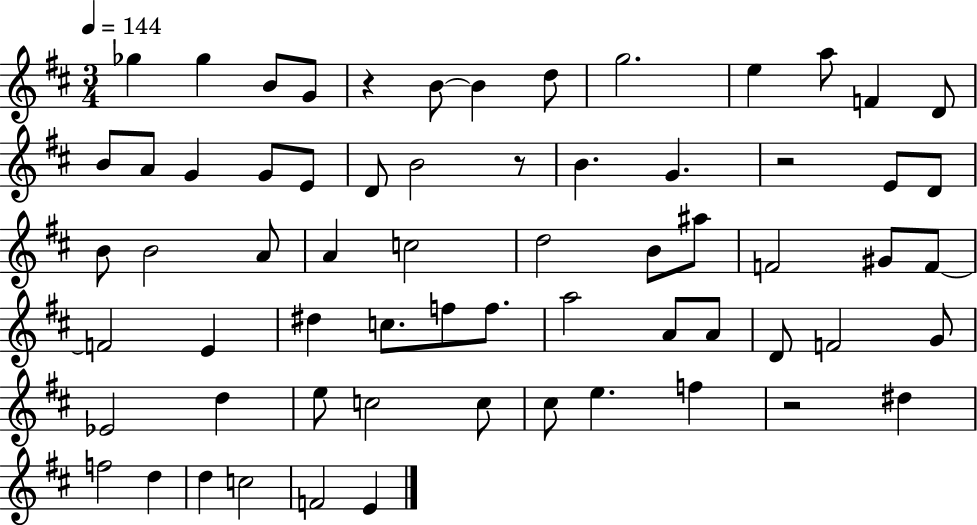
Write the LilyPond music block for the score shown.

{
  \clef treble
  \numericTimeSignature
  \time 3/4
  \key d \major
  \tempo 4 = 144
  ges''4 ges''4 b'8 g'8 | r4 b'8~ b'4 d''8 | g''2. | e''4 a''8 f'4 d'8 | \break b'8 a'8 g'4 g'8 e'8 | d'8 b'2 r8 | b'4. g'4. | r2 e'8 d'8 | \break b'8 b'2 a'8 | a'4 c''2 | d''2 b'8 ais''8 | f'2 gis'8 f'8~ | \break f'2 e'4 | dis''4 c''8. f''8 f''8. | a''2 a'8 a'8 | d'8 f'2 g'8 | \break ees'2 d''4 | e''8 c''2 c''8 | cis''8 e''4. f''4 | r2 dis''4 | \break f''2 d''4 | d''4 c''2 | f'2 e'4 | \bar "|."
}